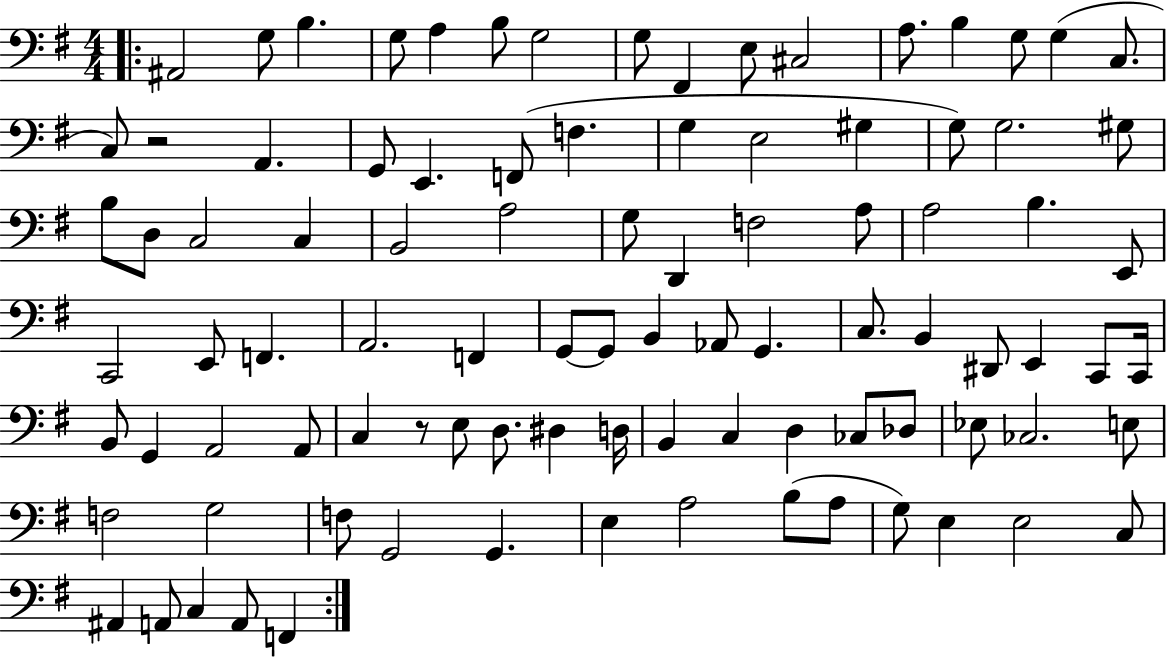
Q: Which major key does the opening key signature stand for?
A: G major